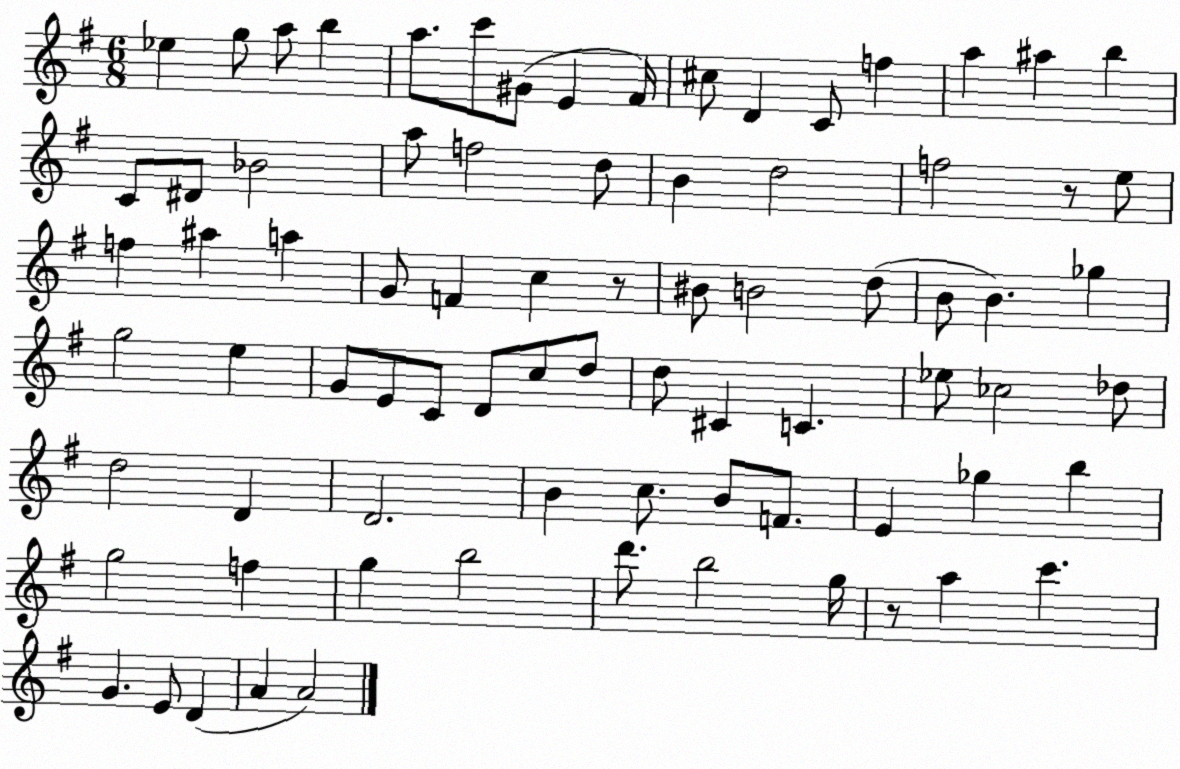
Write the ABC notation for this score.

X:1
T:
M:6/8
L:1/8
K:G
_e2 g a b2 | a3/2 c' (^G E2 F/2) | ^c D2 =C =f2 | a2 ^a2 b2 |
C ^D _B4 | a =f4 d | B2 d4 | =f4 z e |
=f2 ^a2 =a2 | G =F2 c2 z | ^B =B4 (d | B B3) _g2 |
g4 e2 | G E C D c d | d ^C2 =C3 | _e _c4 _d |
d4 D2 | D6 | B2 c3/2 B =F3/2 | E2 _g2 b2 |
g4 =f2 | g2 b4 | d'3/2 b4 g/2 | z a2 c'3 |
G3 E (D2 | A2 A4) |]